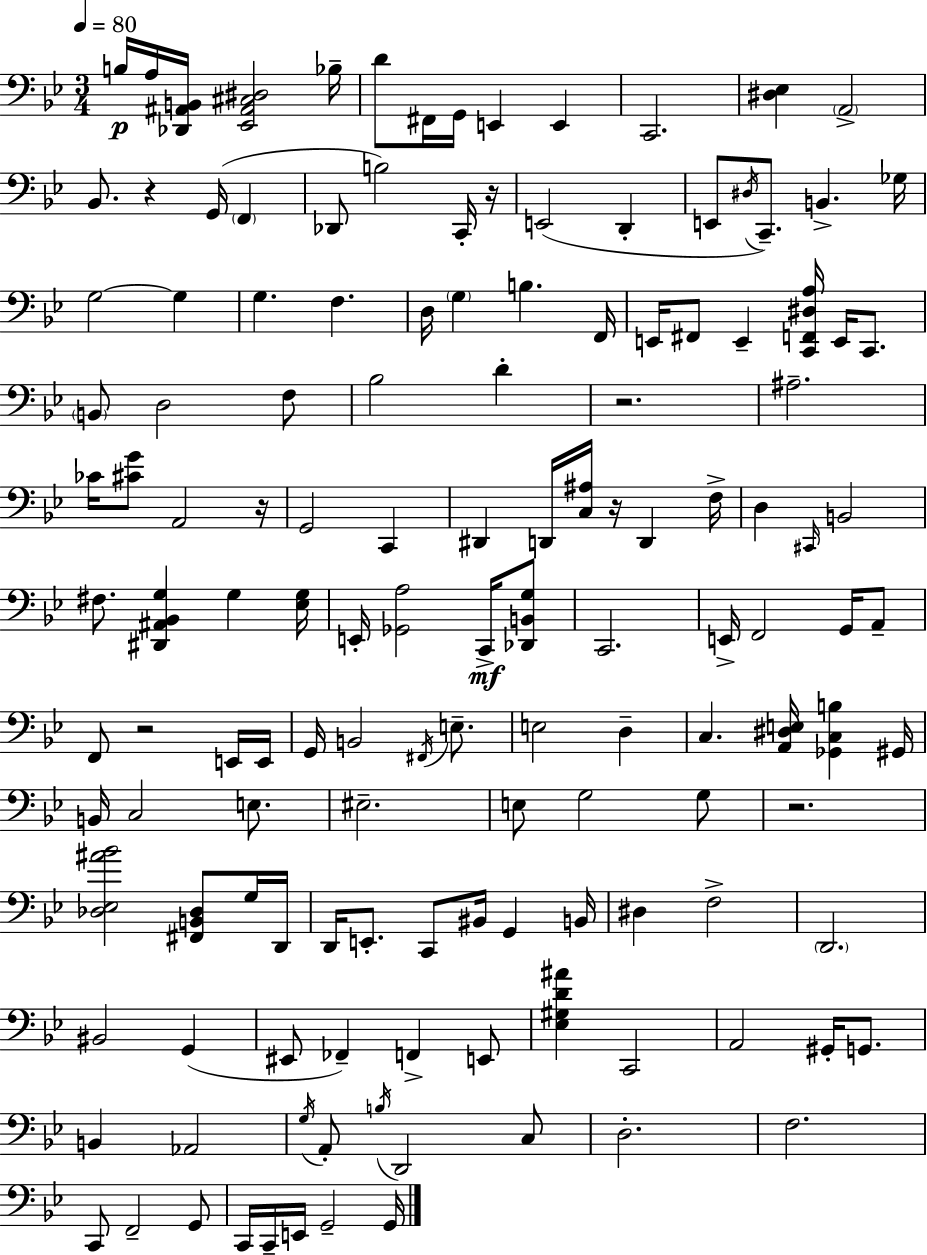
X:1
T:
M:3/4
L:1/8
Q:1/4=80
K:Bb clef=bass
!p!=B,/2 A,/2 [_D,,^A,,=B,,]/2 [E,,^A,,^C,^D,]4 !tenuto!_B,/2 | D ^F,,/2 G,,/2 =E,,2 =E,,2 | C,,6 | [^D,E,]2 !accent!A,,4 |
B,,3/2 z2 (G,,/2 F,,2 | _D,, =B,4) .C,,/2 z/2 | (=E,,4 .D,,2 | =E,, {/^D,/2} !tenuto!C,,3/2) !accent!=B,,3 _G,/2 |
G,4- G,2 | G,3 F,3 | D,/2 G,2 =B,3 F,,/2 | =E,,/2 ^F,, !tenuto!=E,,2 [C,,=F,,^D,A,]/2 =E,,/2 C,,3/2 |
=B,, D,4 F, | B,4 .D2 | z6 | !tenuto!^A,6 |
_C/2 [^CG] A,,4 z/2 | G,,4 C,,2 | ^D,,2 =D,,/2 [C,^A,]/2 z/2 =D,,2 !accent!F,/2 | D,2 {^C,,/2} =B,,4 |
^F,3/2 [^D,,^A,,B,,G,]2 G,2 [E,G,]/2 | .=E,,/2 [_G,,A,]4 !mf!!accent!C,,/2 [_D,,=B,,=G,] | C,,6 | !accent!=E,,/2 F,,4 G,,/2 !tenuto!A,, |
F,, z4 =E,,/2 =E,,/2 | G,,/2 =B,,4 {/^F,,/2} !tenuto!=E,3/2 | =E,4 !tenuto!D,2 | C,3 [A,,^D,=E,]/2 [_G,,C,=B,]2 ^G,,/2 |
=B,,/2 C,4 =E,3/2 | !tenuto!^E,6 | =E, G,4 G, | z6 |
[_D,E,^AB]4 [^F,,=B,,_D,] G,/2 =D,,/2 | D,,/2 .=E,,3/2 C,, ^B,,/2 G,,2 =B,,/2 | ^D,2 !accent!F,4 | D,,6 |
^B,,4 (G,,2 | ^E,, !tenuto!_F,,2) !accent!=F,,2 =E,, | [E,^G,D^A]2 C,,4 | A,,4 .^G,,/2 =G,,3/2 |
=B,,2 _A,,4 | {/G,/2} .A,, {/=B,/2} D,,4 C, | .D,6 | F,6 |
C,, !tenuto!F,,4 G,, | C,,/2 !tenuto!C,,/2 =E,,/2 !tenuto!G,,4 G,,/2 |]